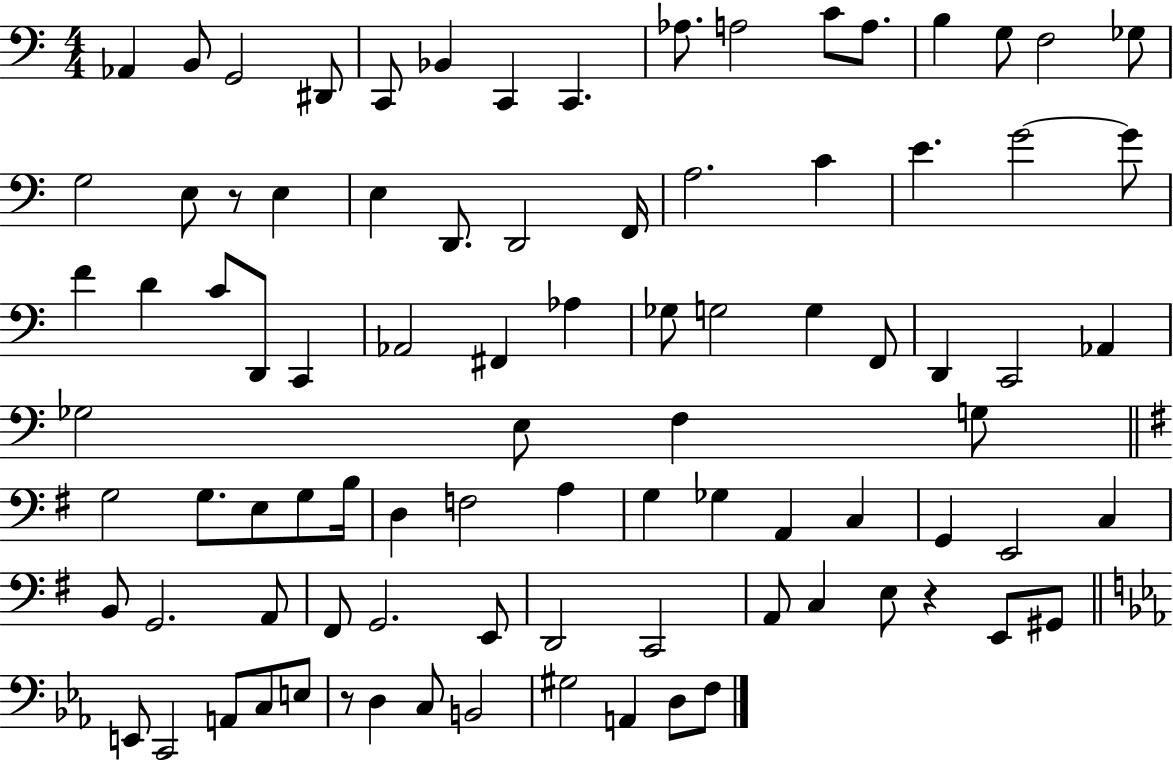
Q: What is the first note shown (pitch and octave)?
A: Ab2